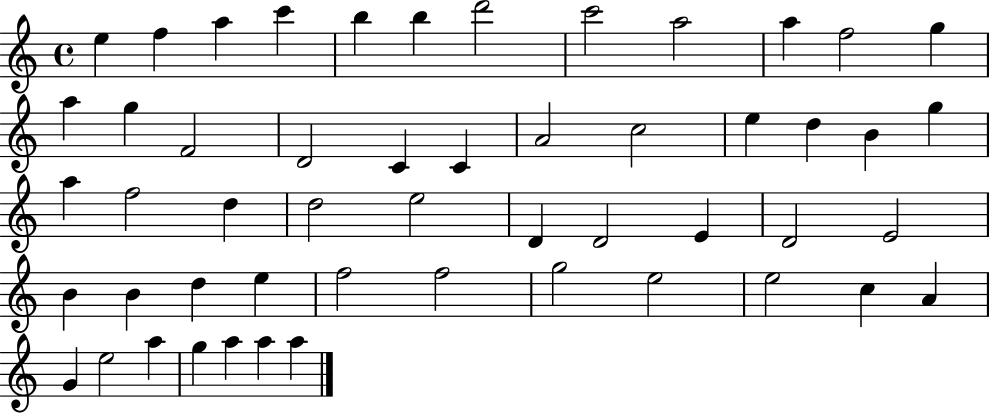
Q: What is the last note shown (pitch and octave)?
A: A5